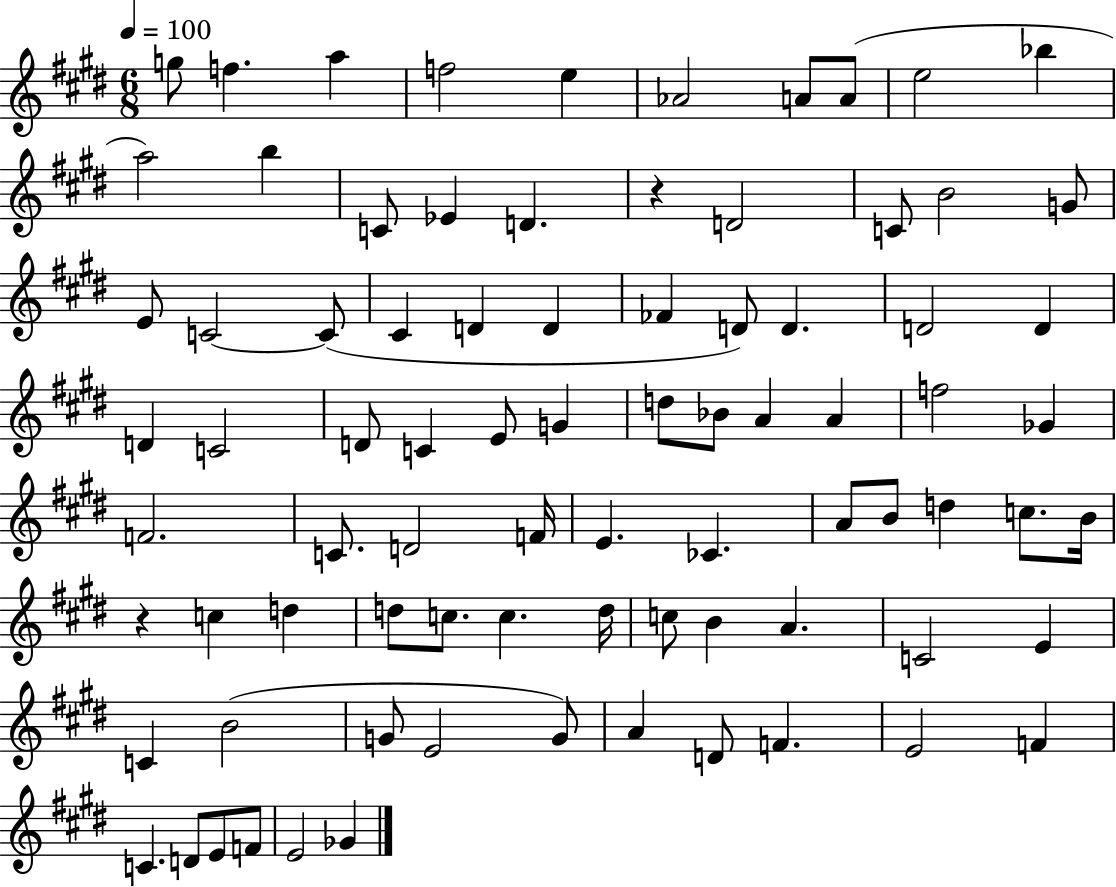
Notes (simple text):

G5/e F5/q. A5/q F5/h E5/q Ab4/h A4/e A4/e E5/h Bb5/q A5/h B5/q C4/e Eb4/q D4/q. R/q D4/h C4/e B4/h G4/e E4/e C4/h C4/e C#4/q D4/q D4/q Fb4/q D4/e D4/q. D4/h D4/q D4/q C4/h D4/e C4/q E4/e G4/q D5/e Bb4/e A4/q A4/q F5/h Gb4/q F4/h. C4/e. D4/h F4/s E4/q. Cb4/q. A4/e B4/e D5/q C5/e. B4/s R/q C5/q D5/q D5/e C5/e. C5/q. D5/s C5/e B4/q A4/q. C4/h E4/q C4/q B4/h G4/e E4/h G4/e A4/q D4/e F4/q. E4/h F4/q C4/q. D4/e E4/e F4/e E4/h Gb4/q